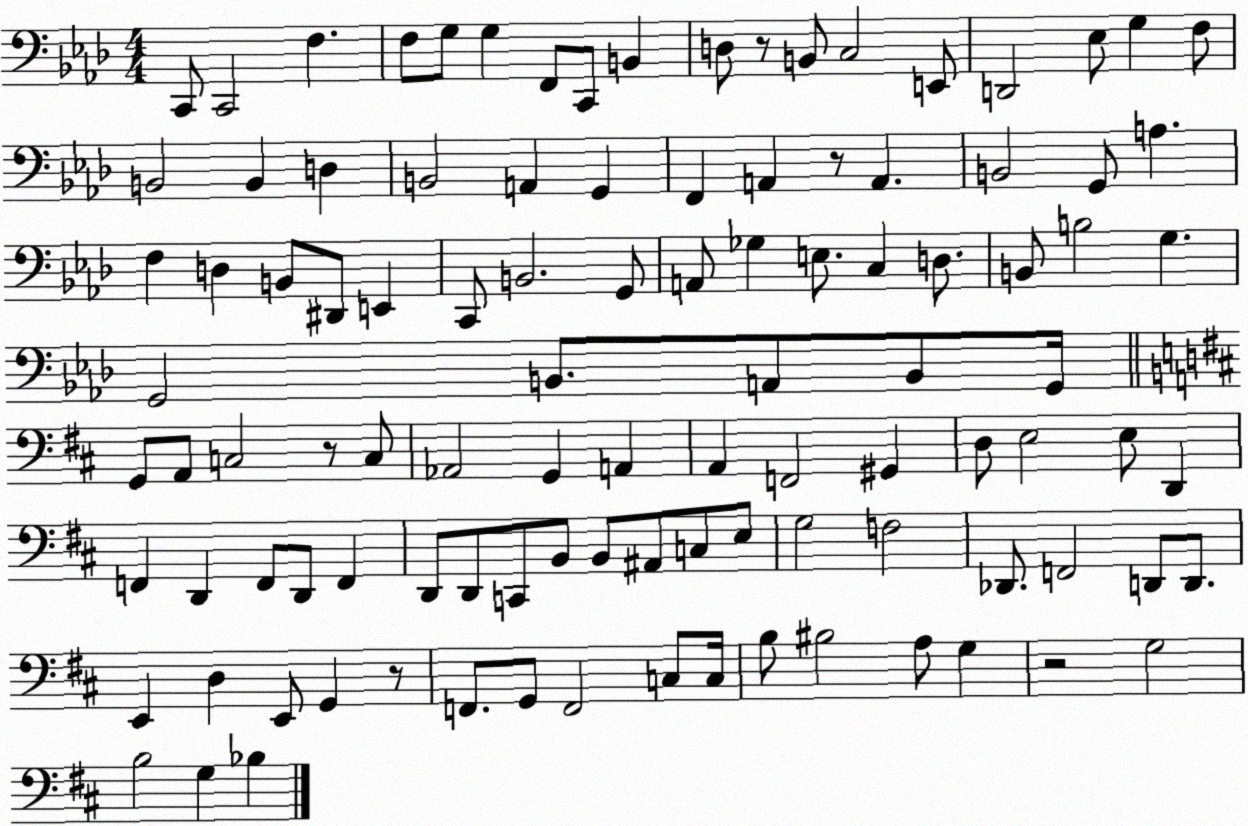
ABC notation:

X:1
T:
M:4/4
L:1/8
K:Ab clef=bass
C,, C,,4 F,3 | F, G, G,2 F,, C,, =B,,2 | =D, z =B,, C,4 =E,, | =D,,4 E, G,2 F, |
=B,,4 =B,,2 =D,2 | =B,,4 =A,,2 G,,2 | F,,2 =A,,2 z =A,,3 | =B,,4 G,, =A,3 |
F,2 =D,2 =B,, ^D,, =E,,2 | C,, =B,,6 G,, | =A,, _G,2 =E,3/2 C,2 =D,3/2 | =B,, =B,4 G,3 |
G,,4 =B,,3/2 =A,, =B,, G,,/2 ||
K:Bm clef=bass
G,, A,, =C,4 z =C, | _A,,4 G,,2 =A,,2 | A,,2 =F,,4 ^G,,2 | D, E,4 E, D,,2 |
=F,,2 D,,2 =F,, D,, =F,,2 | D,, D,, =C,, B,, B,, ^A,, =C, E, | G,4 =F,4 | _D,,3/2 =F,,4 =D,, =D,,3/2 |
E,,2 D,2 E,, G,,2 z | =F,,3/2 G,, =F,,4 =C, =C,/2 | B, ^B,4 A, G,2 | z4 G,4 |
B,4 G,2 _B,2 |]